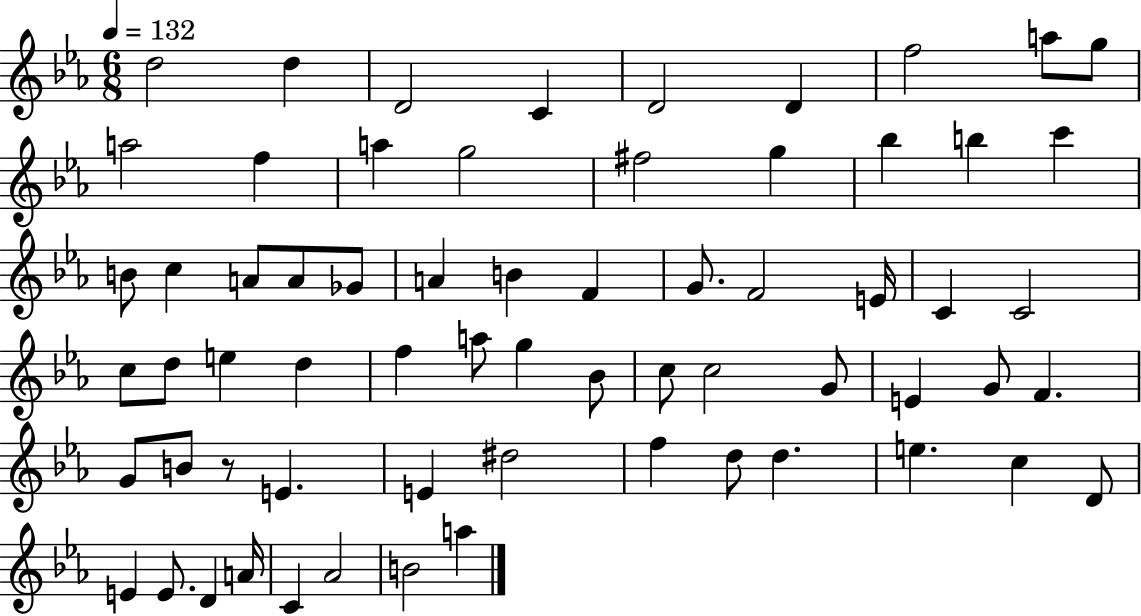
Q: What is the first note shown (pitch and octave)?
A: D5